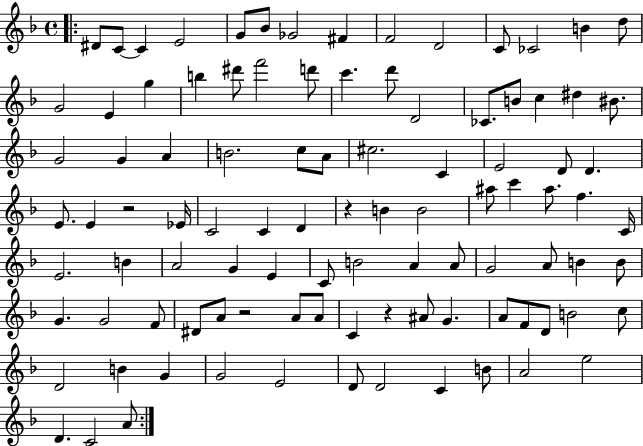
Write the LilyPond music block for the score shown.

{
  \clef treble
  \time 4/4
  \defaultTimeSignature
  \key f \major
  \repeat volta 2 { \bar ".|:" dis'8 c'8~ c'4 e'2 | g'8 bes'8 ges'2 fis'4 | f'2 d'2 | c'8 ces'2 b'4 d''8 | \break g'2 e'4 g''4 | b''4 dis'''8 f'''2 d'''8 | c'''4. d'''8 d'2 | ces'8. b'8 c''4 dis''4 bis'8. | \break g'2 g'4 a'4 | b'2. c''8 a'8 | cis''2. c'4 | e'2 d'8 d'4. | \break e'8. e'4 r2 ees'16 | c'2 c'4 d'4 | r4 b'4 b'2 | ais''8 c'''4 ais''8. f''4. c'16 | \break e'2. b'4 | a'2 g'4 e'4 | c'8 b'2 a'4 a'8 | g'2 a'8 b'4 b'8 | \break g'4. g'2 f'8 | dis'8 a'8 r2 a'8 a'8 | c'4 r4 ais'8 g'4. | a'8 f'8 d'8 b'2 c''8 | \break d'2 b'4 g'4 | g'2 e'2 | d'8 d'2 c'4 b'8 | a'2 e''2 | \break d'4. c'2 a'8 | }
}